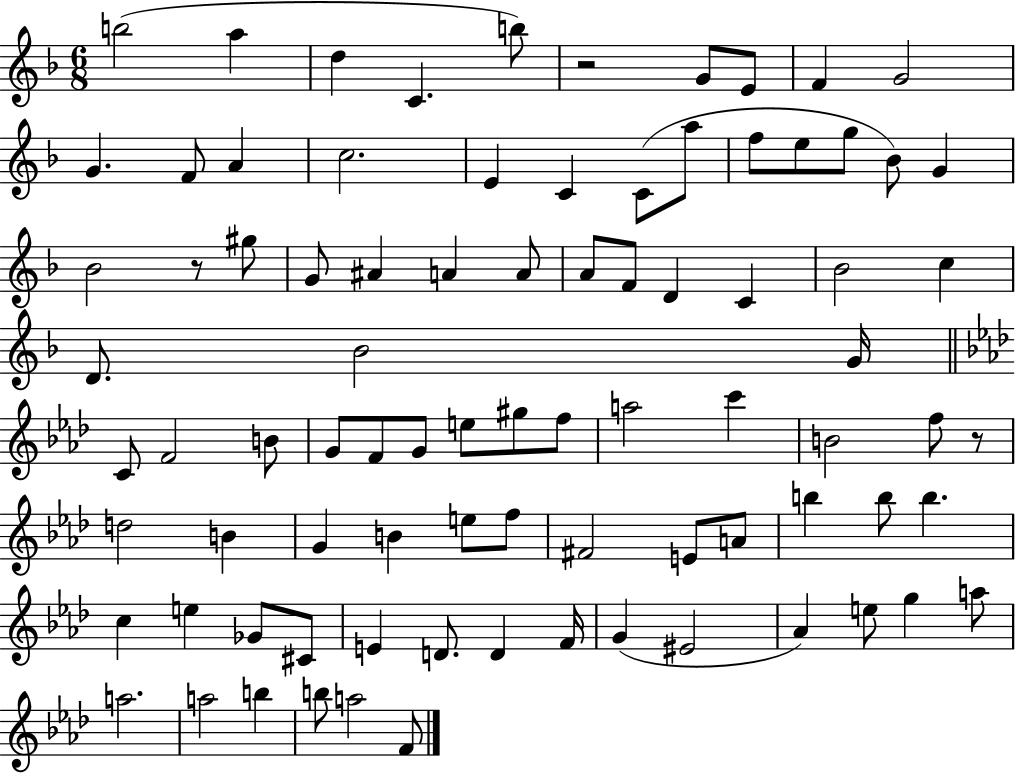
B5/h A5/q D5/q C4/q. B5/e R/h G4/e E4/e F4/q G4/h G4/q. F4/e A4/q C5/h. E4/q C4/q C4/e A5/e F5/e E5/e G5/e Bb4/e G4/q Bb4/h R/e G#5/e G4/e A#4/q A4/q A4/e A4/e F4/e D4/q C4/q Bb4/h C5/q D4/e. Bb4/h G4/s C4/e F4/h B4/e G4/e F4/e G4/e E5/e G#5/e F5/e A5/h C6/q B4/h F5/e R/e D5/h B4/q G4/q B4/q E5/e F5/e F#4/h E4/e A4/e B5/q B5/e B5/q. C5/q E5/q Gb4/e C#4/e E4/q D4/e. D4/q F4/s G4/q E#4/h Ab4/q E5/e G5/q A5/e A5/h. A5/h B5/q B5/e A5/h F4/e